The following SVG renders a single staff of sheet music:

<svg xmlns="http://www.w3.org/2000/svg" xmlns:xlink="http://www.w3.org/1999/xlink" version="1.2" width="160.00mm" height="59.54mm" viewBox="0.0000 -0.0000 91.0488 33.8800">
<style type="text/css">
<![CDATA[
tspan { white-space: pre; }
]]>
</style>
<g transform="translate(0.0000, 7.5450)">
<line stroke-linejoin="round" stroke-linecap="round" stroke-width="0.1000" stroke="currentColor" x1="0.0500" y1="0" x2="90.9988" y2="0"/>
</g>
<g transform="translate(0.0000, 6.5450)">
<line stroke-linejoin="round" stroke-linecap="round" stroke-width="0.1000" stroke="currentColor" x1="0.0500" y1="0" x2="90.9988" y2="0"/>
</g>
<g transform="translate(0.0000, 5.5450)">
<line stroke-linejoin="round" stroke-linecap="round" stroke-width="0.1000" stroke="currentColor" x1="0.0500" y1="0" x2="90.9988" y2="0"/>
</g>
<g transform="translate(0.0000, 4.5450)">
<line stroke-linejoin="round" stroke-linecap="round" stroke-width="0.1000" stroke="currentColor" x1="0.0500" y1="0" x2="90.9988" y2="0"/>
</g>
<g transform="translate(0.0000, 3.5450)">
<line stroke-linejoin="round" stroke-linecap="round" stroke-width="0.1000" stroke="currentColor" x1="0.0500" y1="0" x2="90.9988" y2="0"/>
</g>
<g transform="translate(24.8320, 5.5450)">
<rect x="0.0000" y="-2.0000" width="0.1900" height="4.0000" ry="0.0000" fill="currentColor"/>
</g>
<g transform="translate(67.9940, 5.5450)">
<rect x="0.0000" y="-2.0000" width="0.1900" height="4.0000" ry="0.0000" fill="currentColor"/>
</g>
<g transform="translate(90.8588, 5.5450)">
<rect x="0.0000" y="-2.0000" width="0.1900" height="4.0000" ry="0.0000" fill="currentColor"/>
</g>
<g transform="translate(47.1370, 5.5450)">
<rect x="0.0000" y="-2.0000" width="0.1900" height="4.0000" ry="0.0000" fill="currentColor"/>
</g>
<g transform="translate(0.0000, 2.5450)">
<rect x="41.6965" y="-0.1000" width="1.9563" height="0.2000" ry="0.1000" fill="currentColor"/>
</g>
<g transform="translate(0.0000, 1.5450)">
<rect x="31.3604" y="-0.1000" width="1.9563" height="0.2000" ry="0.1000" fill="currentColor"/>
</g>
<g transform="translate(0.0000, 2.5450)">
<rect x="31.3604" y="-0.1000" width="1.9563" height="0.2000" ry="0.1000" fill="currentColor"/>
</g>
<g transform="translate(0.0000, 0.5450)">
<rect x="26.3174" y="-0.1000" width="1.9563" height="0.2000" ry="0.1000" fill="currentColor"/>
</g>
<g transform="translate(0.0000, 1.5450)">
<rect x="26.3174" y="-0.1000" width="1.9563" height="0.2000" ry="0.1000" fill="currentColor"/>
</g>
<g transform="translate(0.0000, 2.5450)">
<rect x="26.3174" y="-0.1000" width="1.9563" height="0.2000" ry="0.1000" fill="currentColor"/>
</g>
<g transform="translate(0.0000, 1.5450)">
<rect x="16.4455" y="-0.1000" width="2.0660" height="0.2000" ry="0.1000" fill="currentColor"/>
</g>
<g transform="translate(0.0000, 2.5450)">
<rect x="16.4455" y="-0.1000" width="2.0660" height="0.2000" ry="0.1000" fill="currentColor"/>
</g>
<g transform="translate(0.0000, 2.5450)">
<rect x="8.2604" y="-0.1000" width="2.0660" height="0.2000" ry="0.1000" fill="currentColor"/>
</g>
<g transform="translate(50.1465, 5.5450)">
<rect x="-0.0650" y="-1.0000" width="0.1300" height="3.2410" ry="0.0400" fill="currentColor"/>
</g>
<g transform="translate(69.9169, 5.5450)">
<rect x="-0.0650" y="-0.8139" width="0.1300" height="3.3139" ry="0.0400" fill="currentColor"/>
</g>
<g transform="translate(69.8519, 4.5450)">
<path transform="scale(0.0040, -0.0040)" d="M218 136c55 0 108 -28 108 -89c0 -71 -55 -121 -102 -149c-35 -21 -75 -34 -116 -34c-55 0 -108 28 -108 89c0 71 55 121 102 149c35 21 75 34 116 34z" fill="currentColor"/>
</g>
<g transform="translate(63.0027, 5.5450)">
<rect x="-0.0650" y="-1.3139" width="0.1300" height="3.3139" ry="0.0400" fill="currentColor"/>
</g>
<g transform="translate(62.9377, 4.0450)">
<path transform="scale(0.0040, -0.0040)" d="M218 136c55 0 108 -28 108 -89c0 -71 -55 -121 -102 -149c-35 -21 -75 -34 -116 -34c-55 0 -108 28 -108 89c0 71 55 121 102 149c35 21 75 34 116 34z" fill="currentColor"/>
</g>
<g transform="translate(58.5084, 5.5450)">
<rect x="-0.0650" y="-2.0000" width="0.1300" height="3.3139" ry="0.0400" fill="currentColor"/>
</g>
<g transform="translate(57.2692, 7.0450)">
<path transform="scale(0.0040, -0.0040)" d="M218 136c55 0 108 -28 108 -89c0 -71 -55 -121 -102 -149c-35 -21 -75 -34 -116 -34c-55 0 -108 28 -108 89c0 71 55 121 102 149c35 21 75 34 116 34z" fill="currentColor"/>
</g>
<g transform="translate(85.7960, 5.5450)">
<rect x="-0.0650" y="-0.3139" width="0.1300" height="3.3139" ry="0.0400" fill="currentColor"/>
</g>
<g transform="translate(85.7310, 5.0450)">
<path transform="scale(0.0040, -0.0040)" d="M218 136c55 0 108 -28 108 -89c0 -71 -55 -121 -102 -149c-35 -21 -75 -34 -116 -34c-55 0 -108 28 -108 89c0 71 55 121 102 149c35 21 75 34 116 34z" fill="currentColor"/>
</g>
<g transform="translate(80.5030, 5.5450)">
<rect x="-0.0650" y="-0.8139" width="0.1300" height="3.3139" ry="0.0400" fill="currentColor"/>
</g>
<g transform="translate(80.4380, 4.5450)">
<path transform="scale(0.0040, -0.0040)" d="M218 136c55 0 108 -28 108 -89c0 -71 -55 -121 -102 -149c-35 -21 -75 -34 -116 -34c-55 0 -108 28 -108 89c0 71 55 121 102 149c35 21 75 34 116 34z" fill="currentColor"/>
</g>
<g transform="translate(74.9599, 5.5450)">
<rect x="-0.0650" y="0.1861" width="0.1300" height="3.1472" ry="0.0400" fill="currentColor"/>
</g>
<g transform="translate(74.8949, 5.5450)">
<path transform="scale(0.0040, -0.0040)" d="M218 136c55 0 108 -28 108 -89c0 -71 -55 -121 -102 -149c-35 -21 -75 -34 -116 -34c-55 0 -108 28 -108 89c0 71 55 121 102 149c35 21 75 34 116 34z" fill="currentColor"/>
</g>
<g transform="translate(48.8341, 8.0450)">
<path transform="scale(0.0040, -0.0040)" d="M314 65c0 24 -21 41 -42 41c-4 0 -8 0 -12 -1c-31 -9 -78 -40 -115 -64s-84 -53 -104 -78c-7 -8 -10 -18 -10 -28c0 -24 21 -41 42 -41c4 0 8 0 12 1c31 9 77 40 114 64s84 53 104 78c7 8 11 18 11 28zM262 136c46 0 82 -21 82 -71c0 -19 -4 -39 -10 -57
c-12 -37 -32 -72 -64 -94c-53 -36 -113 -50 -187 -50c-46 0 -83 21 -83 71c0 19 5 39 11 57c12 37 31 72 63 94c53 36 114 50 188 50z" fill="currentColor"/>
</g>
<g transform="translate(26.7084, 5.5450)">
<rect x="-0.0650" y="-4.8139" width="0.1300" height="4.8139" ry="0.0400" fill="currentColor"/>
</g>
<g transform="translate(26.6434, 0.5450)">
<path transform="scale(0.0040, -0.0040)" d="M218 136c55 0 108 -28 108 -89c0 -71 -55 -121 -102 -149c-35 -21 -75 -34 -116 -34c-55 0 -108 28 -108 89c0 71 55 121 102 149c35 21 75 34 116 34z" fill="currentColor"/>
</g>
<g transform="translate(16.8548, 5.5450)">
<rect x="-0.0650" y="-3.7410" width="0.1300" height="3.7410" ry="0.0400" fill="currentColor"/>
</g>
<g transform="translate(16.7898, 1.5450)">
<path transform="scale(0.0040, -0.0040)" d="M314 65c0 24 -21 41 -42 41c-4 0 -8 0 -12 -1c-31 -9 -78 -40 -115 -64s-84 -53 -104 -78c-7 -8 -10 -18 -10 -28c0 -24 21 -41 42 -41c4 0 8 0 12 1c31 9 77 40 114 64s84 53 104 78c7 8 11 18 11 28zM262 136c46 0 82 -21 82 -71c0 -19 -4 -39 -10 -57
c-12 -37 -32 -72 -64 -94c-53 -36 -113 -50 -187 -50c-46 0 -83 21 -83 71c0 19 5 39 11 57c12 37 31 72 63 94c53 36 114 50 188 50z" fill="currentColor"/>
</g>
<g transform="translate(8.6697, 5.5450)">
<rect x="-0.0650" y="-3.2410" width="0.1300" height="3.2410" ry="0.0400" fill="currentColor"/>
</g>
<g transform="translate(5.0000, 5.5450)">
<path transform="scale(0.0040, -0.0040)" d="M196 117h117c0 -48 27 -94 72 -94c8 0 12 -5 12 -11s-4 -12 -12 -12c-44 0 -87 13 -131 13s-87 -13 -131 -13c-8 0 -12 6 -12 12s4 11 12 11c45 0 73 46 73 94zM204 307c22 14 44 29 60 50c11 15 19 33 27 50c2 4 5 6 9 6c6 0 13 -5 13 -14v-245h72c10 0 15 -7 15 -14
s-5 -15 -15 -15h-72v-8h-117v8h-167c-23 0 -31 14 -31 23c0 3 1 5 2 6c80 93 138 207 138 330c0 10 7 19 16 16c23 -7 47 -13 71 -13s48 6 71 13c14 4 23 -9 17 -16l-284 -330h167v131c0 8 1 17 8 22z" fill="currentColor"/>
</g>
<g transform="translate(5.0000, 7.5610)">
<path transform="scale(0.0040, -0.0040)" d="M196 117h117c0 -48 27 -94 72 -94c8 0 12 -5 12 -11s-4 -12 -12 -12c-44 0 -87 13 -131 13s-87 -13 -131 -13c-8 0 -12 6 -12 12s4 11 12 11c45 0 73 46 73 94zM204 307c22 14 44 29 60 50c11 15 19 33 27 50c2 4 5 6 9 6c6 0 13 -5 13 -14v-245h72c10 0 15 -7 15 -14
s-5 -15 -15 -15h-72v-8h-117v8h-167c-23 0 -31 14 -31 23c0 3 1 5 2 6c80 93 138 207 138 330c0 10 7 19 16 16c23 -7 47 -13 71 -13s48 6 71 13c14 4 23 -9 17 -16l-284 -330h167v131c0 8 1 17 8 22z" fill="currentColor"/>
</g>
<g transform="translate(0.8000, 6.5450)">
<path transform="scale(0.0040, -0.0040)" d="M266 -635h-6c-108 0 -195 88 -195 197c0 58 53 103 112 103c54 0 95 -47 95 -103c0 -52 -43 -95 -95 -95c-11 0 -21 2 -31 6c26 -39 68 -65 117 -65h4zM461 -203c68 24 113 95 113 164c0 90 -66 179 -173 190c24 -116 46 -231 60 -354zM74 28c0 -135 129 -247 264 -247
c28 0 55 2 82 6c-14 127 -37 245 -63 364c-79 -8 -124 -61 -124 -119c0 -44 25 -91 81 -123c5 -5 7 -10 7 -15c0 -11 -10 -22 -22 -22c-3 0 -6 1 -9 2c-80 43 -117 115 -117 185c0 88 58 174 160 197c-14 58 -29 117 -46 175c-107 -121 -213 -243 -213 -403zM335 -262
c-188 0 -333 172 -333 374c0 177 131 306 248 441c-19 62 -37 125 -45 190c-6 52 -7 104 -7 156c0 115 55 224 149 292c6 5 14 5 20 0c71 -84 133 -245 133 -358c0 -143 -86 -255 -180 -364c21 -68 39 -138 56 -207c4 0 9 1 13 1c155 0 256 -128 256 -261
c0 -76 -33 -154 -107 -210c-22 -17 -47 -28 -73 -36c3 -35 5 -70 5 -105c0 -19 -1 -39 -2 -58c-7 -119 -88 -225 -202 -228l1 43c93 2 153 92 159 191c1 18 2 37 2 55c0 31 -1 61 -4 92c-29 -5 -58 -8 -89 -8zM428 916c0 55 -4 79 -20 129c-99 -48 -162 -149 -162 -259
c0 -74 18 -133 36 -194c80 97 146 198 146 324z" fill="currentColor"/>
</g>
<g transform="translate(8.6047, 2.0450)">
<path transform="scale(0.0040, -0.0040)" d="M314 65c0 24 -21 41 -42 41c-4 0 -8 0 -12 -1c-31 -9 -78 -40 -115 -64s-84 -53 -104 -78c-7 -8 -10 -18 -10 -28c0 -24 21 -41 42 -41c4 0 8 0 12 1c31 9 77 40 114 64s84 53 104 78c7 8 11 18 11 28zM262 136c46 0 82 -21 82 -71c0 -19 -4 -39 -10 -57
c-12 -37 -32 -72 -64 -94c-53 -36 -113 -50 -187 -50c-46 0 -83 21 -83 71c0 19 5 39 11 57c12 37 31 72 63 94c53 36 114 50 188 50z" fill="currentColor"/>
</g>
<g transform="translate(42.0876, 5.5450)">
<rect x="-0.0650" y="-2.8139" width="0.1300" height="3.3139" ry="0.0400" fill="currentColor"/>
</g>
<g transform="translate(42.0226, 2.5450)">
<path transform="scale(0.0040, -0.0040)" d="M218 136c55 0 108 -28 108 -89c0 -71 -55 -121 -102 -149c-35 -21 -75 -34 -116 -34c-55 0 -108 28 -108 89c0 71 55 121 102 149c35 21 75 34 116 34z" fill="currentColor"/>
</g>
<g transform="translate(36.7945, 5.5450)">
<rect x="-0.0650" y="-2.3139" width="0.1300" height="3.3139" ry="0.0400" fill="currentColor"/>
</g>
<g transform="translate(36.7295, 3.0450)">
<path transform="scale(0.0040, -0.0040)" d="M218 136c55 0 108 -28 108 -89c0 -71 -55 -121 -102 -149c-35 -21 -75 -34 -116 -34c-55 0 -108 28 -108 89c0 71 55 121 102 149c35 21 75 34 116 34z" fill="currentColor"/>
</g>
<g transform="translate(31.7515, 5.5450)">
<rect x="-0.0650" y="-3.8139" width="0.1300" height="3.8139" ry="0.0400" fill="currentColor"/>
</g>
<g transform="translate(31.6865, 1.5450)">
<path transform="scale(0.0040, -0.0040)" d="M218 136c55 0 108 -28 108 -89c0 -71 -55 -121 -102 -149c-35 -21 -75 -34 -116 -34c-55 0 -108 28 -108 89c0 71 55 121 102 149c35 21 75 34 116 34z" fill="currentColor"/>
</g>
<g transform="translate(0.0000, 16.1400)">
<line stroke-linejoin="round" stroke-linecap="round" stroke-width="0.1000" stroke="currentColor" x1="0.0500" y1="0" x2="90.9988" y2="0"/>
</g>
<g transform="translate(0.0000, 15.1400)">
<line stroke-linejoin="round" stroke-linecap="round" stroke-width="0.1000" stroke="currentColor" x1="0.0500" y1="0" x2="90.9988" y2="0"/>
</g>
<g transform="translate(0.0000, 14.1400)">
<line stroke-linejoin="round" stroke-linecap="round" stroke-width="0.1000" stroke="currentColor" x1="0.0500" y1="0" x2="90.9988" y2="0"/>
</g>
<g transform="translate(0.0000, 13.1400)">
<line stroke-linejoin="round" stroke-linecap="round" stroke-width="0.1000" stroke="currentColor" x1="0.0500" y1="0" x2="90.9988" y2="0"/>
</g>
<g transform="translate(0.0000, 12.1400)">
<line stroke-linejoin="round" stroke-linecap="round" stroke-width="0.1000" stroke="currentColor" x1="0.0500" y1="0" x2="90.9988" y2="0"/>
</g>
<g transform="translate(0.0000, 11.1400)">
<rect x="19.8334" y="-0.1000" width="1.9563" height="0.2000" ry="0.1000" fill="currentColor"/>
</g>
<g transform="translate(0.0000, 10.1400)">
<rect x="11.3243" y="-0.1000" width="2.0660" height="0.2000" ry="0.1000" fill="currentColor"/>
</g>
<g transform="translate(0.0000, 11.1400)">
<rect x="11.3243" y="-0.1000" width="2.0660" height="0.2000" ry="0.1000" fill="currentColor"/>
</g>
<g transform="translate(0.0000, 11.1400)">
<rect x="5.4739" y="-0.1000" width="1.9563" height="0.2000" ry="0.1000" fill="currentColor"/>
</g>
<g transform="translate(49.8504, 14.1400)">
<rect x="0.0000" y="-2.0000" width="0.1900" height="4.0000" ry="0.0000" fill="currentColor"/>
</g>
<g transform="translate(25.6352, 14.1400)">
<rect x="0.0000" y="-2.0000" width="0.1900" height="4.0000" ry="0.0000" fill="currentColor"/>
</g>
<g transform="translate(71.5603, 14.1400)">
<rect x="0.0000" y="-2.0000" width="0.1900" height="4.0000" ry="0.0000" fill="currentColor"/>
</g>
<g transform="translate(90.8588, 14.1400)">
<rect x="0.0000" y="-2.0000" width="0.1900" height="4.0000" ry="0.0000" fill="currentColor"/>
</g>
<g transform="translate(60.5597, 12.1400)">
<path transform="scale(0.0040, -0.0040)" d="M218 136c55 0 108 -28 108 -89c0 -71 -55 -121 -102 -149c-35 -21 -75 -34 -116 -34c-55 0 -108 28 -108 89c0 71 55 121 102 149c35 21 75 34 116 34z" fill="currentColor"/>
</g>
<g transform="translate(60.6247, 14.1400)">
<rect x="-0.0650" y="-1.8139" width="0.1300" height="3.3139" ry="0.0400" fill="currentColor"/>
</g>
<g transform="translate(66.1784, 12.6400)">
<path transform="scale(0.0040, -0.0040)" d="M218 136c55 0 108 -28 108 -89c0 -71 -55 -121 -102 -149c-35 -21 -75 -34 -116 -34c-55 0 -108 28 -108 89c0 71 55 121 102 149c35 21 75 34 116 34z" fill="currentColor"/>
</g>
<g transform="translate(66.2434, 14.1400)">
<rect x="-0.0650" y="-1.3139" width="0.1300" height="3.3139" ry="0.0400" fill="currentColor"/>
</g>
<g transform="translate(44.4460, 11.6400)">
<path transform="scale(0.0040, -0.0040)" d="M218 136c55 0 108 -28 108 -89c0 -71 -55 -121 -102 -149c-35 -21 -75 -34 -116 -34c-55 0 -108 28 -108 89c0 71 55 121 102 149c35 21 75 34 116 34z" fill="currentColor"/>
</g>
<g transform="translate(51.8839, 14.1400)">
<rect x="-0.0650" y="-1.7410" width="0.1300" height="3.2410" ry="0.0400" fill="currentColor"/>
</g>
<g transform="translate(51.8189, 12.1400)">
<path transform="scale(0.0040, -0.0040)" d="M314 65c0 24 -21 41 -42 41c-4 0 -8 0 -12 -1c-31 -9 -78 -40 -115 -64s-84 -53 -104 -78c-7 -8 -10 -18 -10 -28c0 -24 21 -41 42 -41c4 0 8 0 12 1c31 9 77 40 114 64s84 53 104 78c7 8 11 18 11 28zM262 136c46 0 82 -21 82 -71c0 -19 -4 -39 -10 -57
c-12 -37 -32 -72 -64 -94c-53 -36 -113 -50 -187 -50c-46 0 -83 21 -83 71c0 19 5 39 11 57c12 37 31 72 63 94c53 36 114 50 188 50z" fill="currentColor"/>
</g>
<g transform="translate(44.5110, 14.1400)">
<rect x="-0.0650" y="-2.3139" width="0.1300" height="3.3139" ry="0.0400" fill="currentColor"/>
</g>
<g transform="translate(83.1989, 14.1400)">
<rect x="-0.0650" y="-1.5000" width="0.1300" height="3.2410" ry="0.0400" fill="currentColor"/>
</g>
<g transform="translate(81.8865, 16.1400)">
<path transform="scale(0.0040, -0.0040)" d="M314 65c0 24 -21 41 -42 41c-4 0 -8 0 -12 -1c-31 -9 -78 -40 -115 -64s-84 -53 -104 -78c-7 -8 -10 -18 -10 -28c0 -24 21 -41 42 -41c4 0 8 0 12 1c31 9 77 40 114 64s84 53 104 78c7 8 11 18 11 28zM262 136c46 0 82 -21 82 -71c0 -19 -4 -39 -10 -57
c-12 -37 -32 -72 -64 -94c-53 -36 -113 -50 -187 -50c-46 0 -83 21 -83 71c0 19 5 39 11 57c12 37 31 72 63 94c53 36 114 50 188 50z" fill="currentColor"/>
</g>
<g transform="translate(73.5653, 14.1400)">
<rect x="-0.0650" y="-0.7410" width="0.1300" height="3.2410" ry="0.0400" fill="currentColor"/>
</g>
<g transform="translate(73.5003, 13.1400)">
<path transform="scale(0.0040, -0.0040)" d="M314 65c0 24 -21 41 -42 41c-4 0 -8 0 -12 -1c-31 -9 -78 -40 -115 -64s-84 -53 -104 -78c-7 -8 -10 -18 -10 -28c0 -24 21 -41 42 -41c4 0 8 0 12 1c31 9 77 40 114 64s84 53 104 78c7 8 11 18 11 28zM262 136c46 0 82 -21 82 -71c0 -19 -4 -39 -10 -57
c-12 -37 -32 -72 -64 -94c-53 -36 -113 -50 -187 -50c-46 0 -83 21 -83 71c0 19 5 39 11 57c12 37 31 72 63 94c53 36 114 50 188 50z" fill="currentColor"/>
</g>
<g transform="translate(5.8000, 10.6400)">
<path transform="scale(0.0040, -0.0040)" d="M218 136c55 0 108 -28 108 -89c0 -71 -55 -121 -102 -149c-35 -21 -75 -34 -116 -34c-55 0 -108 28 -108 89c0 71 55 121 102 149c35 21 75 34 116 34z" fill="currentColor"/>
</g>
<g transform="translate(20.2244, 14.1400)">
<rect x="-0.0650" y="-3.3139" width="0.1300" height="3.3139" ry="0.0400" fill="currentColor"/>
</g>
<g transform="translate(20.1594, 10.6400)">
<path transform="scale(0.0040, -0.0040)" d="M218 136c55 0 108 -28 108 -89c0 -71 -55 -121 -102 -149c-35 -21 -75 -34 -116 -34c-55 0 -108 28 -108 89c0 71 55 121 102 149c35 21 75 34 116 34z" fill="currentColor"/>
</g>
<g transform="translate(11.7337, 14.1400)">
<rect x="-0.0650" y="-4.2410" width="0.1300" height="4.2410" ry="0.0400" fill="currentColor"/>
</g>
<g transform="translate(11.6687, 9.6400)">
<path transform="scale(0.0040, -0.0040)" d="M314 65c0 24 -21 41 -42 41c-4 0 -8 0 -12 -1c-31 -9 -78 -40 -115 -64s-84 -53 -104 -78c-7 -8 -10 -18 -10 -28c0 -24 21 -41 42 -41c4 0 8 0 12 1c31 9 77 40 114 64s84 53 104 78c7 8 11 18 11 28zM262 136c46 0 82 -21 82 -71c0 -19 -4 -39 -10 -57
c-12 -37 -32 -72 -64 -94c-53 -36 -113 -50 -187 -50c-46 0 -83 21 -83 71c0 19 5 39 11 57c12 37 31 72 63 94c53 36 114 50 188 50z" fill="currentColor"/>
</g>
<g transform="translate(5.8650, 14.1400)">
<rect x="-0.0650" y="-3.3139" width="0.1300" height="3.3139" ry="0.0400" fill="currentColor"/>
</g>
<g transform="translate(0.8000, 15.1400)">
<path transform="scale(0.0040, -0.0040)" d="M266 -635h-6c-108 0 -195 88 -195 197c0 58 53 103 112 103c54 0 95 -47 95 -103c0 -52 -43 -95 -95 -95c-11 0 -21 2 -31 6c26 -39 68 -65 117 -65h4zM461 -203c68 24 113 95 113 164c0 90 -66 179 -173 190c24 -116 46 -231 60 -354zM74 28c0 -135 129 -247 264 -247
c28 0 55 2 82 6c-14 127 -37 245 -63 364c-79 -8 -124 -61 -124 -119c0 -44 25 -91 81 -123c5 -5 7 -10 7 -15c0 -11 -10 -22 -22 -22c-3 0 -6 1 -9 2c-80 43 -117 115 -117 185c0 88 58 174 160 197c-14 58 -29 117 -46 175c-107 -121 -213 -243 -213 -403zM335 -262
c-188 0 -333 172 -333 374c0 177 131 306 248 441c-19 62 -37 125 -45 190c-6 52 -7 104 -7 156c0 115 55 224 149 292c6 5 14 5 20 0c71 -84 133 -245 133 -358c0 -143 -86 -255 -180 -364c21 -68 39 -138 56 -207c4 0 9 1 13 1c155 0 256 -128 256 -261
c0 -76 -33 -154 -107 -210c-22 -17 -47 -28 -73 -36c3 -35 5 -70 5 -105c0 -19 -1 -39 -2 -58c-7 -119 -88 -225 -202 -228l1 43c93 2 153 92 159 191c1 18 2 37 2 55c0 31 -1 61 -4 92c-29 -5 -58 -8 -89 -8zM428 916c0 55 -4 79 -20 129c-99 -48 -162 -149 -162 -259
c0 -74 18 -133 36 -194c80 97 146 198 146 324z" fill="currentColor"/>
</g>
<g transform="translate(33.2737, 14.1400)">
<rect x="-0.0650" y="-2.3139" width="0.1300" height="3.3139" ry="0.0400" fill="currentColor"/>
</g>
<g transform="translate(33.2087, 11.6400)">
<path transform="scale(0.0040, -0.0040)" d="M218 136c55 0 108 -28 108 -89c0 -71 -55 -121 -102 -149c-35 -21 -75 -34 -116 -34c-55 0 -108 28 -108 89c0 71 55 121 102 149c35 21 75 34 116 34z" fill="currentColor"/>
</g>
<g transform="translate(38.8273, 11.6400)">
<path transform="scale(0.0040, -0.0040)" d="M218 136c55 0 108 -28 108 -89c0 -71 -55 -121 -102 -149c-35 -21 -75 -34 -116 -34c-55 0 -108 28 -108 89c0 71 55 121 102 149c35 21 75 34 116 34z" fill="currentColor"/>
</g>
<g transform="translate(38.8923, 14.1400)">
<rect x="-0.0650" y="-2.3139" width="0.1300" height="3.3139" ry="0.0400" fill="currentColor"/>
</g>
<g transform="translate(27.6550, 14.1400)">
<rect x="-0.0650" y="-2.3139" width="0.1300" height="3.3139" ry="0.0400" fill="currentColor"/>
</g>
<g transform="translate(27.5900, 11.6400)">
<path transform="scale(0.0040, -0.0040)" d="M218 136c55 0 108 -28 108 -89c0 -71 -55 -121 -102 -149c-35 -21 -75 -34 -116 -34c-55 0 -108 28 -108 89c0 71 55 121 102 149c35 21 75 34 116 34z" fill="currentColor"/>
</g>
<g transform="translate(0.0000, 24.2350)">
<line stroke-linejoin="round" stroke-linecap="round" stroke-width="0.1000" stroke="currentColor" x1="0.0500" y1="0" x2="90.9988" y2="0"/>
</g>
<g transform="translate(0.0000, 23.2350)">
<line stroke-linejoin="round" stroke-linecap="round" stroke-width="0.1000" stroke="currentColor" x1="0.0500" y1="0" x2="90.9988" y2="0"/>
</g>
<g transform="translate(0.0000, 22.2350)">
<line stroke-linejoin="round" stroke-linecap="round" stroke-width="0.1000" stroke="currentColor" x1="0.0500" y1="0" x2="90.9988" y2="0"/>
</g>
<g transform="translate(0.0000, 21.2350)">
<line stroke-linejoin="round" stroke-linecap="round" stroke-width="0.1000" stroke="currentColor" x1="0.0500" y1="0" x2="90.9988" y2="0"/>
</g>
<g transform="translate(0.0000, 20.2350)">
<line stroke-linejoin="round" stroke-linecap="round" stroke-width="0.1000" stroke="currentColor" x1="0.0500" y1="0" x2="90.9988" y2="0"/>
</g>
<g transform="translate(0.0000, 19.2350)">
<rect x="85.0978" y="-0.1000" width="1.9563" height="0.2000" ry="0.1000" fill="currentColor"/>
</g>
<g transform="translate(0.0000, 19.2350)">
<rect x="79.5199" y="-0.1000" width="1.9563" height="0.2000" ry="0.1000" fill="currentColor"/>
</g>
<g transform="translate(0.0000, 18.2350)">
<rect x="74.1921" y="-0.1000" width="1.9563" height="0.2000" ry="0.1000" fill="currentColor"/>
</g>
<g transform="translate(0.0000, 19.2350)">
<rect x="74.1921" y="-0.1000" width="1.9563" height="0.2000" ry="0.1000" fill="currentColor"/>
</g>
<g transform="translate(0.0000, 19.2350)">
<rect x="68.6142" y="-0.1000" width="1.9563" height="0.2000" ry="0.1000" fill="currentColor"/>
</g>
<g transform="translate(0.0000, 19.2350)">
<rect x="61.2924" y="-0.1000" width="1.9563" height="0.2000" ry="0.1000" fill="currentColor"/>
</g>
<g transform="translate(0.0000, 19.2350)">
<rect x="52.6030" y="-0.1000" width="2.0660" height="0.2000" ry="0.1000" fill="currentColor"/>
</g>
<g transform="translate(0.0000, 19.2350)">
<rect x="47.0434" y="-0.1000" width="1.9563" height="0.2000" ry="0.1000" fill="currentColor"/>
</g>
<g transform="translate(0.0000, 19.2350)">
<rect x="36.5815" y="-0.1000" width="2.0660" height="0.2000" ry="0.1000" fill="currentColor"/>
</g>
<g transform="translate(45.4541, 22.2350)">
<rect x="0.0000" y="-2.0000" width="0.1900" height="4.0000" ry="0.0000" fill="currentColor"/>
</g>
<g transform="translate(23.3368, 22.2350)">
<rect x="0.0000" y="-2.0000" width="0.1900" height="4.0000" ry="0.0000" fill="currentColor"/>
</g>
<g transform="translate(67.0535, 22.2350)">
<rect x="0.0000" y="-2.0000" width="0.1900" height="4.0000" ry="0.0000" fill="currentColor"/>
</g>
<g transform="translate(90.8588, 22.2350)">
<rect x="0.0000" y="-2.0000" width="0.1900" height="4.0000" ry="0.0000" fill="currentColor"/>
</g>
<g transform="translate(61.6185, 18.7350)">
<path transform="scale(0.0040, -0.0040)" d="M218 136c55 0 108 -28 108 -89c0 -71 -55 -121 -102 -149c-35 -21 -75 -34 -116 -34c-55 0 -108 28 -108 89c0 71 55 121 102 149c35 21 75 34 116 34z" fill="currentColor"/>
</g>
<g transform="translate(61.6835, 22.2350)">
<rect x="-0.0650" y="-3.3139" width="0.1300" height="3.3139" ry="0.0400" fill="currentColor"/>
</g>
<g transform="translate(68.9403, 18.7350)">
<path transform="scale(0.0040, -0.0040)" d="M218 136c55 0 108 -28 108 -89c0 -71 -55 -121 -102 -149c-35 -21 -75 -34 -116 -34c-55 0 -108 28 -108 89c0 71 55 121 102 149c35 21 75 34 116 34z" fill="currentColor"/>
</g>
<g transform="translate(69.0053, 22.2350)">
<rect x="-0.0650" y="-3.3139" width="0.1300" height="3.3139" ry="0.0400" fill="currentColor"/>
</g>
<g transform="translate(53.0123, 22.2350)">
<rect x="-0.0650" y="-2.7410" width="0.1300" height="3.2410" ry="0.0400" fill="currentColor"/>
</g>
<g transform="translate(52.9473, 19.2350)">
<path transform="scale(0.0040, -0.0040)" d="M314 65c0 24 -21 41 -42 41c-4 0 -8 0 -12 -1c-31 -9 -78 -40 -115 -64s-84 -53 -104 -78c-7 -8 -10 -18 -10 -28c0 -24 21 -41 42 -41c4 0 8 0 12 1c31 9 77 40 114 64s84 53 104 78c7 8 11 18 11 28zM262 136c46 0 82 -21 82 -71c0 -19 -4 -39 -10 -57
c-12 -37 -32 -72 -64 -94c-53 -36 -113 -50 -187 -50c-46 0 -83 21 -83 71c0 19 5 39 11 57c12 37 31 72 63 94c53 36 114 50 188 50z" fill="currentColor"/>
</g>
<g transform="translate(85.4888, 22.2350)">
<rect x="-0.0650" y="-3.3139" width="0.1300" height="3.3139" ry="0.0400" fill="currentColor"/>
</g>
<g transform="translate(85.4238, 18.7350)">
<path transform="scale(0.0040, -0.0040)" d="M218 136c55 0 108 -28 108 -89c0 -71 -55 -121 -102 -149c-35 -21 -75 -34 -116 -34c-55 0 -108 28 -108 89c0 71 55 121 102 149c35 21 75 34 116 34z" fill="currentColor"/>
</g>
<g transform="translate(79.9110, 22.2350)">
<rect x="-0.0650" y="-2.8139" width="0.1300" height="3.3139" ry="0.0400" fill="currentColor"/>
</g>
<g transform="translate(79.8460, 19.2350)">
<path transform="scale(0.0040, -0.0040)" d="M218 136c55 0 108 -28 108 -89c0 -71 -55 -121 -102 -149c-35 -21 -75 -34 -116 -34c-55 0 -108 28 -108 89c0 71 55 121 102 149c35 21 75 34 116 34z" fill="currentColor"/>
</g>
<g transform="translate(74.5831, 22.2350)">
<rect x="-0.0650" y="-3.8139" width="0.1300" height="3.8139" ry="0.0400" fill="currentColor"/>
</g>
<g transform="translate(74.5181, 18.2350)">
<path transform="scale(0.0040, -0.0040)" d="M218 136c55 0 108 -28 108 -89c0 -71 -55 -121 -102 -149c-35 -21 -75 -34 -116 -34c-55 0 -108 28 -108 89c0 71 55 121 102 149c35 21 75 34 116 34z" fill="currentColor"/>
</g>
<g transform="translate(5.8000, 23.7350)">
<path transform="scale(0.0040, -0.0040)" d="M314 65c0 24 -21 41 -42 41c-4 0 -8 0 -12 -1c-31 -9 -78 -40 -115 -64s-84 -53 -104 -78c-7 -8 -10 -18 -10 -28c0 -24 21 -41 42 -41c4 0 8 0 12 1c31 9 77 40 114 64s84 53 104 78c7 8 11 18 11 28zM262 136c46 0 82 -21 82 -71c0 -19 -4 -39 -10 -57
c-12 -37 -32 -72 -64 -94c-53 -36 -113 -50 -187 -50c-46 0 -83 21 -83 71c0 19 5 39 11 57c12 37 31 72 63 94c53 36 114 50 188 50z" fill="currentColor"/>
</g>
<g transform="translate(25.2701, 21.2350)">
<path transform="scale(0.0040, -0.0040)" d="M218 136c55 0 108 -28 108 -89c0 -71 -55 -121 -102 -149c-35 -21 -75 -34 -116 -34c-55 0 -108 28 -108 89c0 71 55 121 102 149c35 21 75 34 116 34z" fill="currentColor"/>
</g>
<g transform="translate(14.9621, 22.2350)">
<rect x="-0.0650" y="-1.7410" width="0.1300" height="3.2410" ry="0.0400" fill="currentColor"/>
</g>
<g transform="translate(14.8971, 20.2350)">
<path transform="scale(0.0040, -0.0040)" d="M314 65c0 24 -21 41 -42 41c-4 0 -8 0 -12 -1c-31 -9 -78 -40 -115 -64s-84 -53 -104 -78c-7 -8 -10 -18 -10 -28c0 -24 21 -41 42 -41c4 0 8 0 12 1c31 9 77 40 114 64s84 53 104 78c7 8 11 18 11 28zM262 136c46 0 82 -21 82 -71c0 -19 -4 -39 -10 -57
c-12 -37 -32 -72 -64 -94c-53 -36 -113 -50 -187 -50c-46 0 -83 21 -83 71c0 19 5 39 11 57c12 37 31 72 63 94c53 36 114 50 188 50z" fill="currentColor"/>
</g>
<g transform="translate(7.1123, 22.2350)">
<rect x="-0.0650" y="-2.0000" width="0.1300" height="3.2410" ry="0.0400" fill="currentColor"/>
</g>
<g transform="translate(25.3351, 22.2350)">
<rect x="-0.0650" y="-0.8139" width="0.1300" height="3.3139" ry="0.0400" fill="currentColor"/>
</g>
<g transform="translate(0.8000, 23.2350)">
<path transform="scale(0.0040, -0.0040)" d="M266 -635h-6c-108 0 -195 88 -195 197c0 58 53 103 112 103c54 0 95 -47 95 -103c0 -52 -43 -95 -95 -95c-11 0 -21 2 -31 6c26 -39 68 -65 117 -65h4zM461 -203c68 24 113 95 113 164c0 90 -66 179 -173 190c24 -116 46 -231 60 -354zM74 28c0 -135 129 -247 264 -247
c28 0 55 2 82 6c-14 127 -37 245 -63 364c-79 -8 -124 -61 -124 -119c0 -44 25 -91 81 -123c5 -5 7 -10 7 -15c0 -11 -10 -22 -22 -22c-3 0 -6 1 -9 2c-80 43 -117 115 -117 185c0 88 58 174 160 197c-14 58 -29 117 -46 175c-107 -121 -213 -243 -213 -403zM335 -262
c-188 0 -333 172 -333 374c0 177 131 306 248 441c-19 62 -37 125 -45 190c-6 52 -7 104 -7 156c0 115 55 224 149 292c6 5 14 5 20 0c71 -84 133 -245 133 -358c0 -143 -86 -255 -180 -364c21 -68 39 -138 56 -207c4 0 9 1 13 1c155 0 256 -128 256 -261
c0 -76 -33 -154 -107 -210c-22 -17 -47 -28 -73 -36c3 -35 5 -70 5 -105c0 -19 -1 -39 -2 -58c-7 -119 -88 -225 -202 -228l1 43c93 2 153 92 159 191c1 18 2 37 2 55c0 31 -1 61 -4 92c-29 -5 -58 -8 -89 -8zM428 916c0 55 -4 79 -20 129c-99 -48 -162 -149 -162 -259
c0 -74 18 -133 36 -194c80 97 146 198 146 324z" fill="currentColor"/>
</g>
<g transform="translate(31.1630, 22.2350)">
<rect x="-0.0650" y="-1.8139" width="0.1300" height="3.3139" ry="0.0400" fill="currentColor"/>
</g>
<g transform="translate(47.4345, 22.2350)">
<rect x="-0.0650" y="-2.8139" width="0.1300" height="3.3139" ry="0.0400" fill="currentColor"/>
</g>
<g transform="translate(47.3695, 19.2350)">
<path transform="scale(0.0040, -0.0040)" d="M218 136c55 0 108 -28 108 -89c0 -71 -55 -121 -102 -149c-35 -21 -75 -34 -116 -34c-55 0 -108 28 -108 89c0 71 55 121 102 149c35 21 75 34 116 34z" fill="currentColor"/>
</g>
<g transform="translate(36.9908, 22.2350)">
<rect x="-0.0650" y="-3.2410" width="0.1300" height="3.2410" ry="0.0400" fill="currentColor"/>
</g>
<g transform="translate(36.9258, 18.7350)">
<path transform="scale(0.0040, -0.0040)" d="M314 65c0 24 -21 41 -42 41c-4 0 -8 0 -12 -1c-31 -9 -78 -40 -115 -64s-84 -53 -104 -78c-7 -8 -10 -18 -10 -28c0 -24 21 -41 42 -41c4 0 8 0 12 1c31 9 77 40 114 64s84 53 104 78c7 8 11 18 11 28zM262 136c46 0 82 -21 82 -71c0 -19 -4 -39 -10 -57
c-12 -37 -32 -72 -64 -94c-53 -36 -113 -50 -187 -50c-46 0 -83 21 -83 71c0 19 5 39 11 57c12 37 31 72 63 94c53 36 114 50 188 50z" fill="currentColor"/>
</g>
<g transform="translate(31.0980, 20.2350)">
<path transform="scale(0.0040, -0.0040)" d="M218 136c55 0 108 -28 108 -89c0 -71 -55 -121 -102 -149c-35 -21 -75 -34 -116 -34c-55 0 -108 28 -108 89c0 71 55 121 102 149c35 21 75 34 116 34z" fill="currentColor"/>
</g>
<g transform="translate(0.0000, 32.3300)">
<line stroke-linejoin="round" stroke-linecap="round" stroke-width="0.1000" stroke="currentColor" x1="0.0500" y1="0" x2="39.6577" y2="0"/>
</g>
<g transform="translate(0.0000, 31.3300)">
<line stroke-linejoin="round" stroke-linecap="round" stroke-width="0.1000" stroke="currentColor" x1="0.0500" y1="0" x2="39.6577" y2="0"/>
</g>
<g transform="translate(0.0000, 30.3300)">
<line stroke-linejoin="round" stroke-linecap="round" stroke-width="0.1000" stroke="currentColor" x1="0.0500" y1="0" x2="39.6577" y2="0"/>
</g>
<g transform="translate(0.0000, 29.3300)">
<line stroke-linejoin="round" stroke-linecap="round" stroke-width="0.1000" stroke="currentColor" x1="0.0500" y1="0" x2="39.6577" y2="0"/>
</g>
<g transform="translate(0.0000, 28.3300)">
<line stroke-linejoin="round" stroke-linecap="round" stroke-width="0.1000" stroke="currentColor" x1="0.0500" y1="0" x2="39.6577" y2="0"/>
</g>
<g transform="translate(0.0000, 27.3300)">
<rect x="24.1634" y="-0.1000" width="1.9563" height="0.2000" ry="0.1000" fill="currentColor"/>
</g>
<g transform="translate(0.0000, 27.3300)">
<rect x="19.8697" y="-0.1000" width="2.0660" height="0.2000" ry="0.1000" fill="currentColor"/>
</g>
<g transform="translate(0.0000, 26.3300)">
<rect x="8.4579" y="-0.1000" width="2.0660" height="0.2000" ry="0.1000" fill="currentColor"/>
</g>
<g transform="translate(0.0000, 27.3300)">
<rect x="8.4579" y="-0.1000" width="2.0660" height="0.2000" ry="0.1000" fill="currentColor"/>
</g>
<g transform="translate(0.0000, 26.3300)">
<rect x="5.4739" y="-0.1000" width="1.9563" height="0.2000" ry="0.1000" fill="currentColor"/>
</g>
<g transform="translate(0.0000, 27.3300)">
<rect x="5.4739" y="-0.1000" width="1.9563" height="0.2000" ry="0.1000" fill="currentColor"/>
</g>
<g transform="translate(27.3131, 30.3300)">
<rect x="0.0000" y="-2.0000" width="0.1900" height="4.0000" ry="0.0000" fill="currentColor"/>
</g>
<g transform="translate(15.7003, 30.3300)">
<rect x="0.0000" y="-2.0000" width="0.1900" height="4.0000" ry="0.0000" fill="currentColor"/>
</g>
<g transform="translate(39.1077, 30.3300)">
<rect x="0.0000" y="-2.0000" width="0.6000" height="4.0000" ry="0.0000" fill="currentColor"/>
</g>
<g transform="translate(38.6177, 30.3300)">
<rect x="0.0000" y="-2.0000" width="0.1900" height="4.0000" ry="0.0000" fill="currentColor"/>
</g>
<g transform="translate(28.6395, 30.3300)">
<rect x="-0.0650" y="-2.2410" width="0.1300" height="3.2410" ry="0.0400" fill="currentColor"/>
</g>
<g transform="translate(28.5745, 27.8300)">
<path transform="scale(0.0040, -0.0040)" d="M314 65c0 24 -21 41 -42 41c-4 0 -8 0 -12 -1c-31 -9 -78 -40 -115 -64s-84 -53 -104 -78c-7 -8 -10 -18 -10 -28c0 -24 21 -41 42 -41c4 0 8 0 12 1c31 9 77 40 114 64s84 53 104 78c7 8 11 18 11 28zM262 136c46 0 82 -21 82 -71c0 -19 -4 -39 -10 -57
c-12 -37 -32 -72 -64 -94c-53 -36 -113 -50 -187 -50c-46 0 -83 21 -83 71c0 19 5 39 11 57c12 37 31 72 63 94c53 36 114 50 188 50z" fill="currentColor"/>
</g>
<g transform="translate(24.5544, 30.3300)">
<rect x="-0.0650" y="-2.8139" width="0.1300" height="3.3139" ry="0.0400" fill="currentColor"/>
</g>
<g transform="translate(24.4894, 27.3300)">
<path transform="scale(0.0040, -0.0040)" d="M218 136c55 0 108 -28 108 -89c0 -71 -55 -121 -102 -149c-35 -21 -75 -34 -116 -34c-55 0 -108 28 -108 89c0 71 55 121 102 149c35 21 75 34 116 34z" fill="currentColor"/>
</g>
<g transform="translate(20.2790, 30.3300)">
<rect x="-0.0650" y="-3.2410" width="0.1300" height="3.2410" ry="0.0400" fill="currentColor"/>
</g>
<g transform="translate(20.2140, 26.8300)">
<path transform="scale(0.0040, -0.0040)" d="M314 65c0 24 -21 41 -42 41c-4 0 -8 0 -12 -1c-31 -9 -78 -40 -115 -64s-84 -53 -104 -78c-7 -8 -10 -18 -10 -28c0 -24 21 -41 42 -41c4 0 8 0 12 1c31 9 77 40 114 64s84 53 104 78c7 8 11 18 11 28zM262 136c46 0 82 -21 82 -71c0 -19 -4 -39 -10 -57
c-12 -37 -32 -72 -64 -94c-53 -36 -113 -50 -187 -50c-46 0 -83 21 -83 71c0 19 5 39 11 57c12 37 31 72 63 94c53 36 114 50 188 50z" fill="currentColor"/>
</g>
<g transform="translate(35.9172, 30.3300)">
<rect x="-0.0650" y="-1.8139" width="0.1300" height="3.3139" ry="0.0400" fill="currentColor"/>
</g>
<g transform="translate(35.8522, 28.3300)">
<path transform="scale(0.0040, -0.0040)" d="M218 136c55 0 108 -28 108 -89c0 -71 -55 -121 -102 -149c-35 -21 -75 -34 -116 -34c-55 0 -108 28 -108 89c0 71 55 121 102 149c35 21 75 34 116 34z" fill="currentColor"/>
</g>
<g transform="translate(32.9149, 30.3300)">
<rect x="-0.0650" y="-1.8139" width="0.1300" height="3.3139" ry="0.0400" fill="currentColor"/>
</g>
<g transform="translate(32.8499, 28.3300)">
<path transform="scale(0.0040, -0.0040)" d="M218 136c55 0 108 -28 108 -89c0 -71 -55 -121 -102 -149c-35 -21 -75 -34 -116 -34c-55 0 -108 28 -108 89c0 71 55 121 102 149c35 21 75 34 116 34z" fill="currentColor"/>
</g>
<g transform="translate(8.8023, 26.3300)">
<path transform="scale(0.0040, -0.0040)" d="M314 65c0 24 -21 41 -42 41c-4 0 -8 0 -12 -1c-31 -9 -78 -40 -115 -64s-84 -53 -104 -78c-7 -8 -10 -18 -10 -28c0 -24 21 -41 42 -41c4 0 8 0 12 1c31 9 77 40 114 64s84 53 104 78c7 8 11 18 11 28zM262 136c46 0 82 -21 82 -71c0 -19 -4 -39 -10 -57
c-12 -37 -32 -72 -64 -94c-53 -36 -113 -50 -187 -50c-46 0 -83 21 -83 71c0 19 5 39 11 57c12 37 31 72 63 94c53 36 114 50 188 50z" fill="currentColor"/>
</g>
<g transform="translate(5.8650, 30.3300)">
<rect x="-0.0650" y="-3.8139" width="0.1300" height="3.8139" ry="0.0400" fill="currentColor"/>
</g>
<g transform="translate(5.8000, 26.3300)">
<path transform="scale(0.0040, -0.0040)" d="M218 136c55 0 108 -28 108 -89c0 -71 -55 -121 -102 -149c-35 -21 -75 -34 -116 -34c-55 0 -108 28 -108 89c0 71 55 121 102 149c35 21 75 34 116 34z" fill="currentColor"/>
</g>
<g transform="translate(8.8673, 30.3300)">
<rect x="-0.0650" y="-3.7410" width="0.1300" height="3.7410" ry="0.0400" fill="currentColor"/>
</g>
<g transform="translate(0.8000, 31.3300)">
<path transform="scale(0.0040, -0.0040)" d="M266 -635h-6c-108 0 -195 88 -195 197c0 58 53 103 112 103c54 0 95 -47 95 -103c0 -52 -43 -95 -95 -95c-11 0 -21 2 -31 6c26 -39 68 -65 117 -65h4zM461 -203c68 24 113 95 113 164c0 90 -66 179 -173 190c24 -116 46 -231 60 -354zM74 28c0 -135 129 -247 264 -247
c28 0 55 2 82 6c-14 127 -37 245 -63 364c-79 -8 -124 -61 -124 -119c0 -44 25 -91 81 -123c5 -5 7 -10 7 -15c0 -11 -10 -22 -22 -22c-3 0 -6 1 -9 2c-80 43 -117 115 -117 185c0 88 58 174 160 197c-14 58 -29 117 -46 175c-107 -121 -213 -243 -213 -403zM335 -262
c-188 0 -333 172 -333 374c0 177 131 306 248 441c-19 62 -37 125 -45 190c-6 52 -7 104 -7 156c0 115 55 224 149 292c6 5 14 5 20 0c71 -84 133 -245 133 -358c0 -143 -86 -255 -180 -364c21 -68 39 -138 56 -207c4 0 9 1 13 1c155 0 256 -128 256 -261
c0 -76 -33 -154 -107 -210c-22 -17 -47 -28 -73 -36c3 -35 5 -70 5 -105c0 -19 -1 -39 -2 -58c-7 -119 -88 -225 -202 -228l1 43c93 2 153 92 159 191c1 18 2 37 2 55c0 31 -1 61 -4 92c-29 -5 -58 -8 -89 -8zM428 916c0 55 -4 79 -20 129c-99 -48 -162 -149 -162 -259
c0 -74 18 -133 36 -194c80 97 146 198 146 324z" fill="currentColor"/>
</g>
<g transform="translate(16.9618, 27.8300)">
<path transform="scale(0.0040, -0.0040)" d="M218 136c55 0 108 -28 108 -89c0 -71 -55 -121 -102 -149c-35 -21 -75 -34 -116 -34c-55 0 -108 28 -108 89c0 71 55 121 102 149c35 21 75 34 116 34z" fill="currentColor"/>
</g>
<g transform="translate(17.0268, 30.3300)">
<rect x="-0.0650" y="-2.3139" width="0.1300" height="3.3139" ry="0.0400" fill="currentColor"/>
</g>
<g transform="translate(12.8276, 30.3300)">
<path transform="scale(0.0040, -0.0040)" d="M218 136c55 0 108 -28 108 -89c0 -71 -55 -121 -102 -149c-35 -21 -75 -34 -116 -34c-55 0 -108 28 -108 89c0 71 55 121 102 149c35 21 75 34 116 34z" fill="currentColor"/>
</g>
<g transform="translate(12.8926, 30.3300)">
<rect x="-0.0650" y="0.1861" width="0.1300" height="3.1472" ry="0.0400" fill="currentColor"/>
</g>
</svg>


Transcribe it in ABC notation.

X:1
T:
M:4/4
L:1/8
K:C
b4 c'4 | e'2 c'2 g2 a2 | D4 F2 e2 | d2 B2 d2 c2 |
b2 d'4 b2 | g2 g2 g2 g2 | f4 f2 e2 | d4 E4 |
F4 f4 | d2 f2 b4 | a2 a4 b2 | b2 c'2 a2 b2 |
c'2 c'4 B2 | g2 b4 a2 | g4 f2 f2 |]